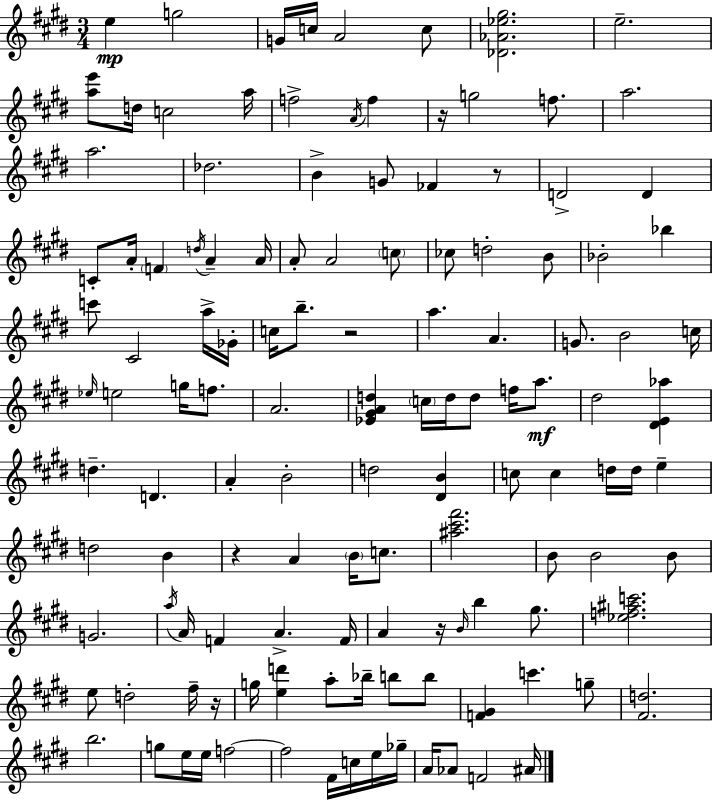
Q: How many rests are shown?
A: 6